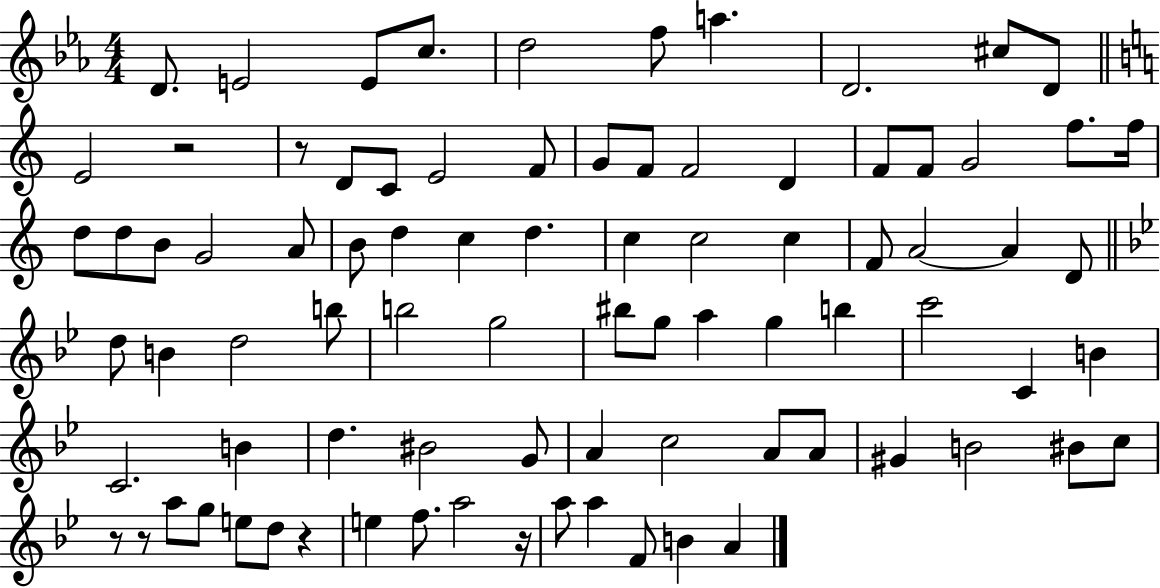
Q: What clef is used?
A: treble